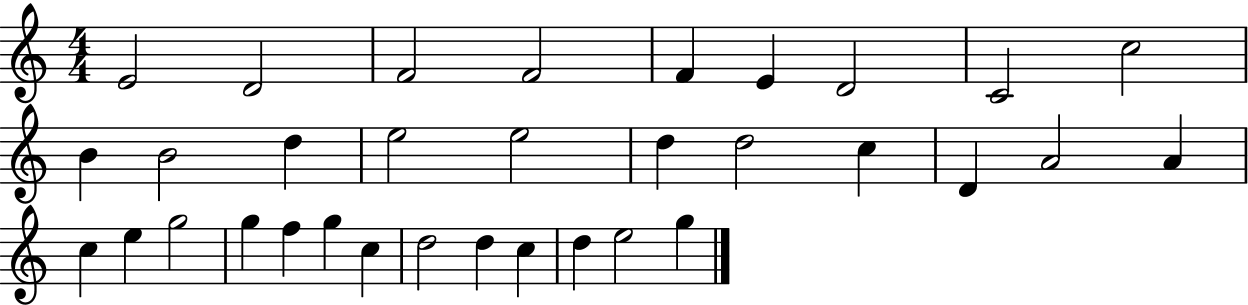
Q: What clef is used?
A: treble